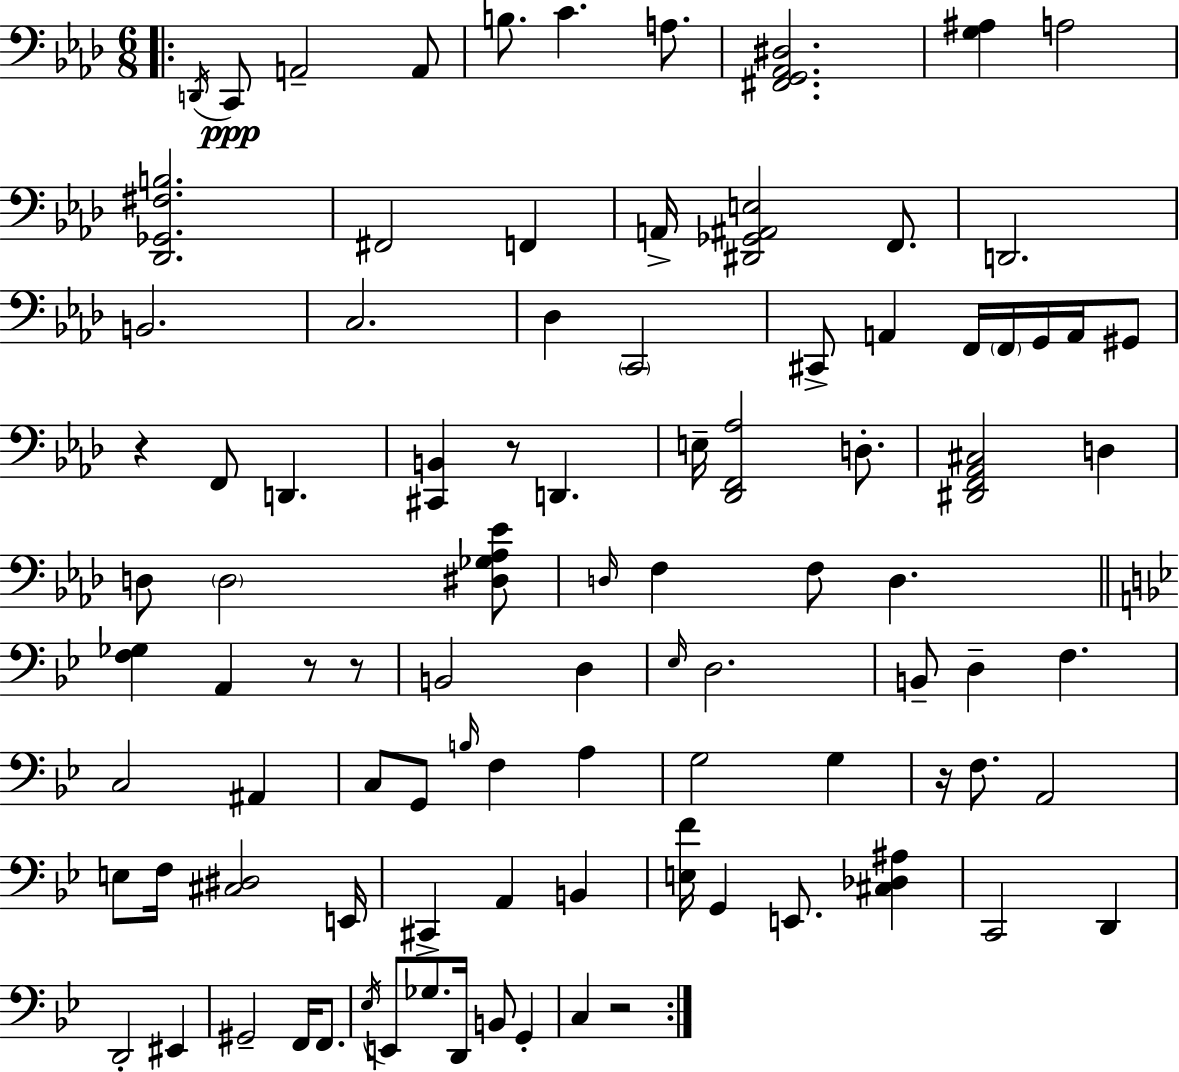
X:1
T:
M:6/8
L:1/8
K:Fm clef=bass
|: {/=D,,/2} !ppp!C,, !tenuto!=A,,4 =A,, | =B,3/2 C3 =A,3/2 | [^F,,G,,A,,^D,]6 | [G,^A,]2 =A,4 |
[D,,_G,,^F,=B,]6 | ^F,,4 =F,,2 | !accent!=A,,/2 [^D,,_G,,^A,,=E,]4 F,,3/2 | =D,,6 |
=B,,6 | C,6 | D,2 C,,4 | !accent!^C,, =A,,2 F,,/2 F,,/2 G,,/2 =A,,/2 ^G,, |
z2 F,, =D,,3 | [^C,,=B,,]2 z =D,,3 | !tenuto!=E,/2 [D,,F,,A,]4 .=D,3/2 | [^D,,F,,A,,^C,]4 =D,2 |
=D, =D,4 [^D,_G,A,E] | {=D,/2} F,2 F, =D,3 ||
K:Bb clef=bass
[F,_G,]2 A,,2 z z | =B,,4 D,2 | {E,/2} D,6 | !tenuto!=B,, !tenuto!D,2 F,3 |
C,4 ^A,,2 | C, G,, {=B,/2} F,2 A,2 | G,4 G,2 | z/2 F,3/2 A,,4 |
=E, F,/2 [^C,^D,]4 =E,,/2 | !accent!^C,,2 A,,2 =B,,2 | [=E,F]/2 G,,2 =E,,3/2 [^C,_D,^A,]2 | C,,4 D,,2 |
.D,,4 ^E,,2 | !tenuto!^G,,4 F,,/2 F,,3/2 | {/E,/2} =E,, _G,3/2 D,,/2 =B,, .=G,,2 | C,2 z4 :|